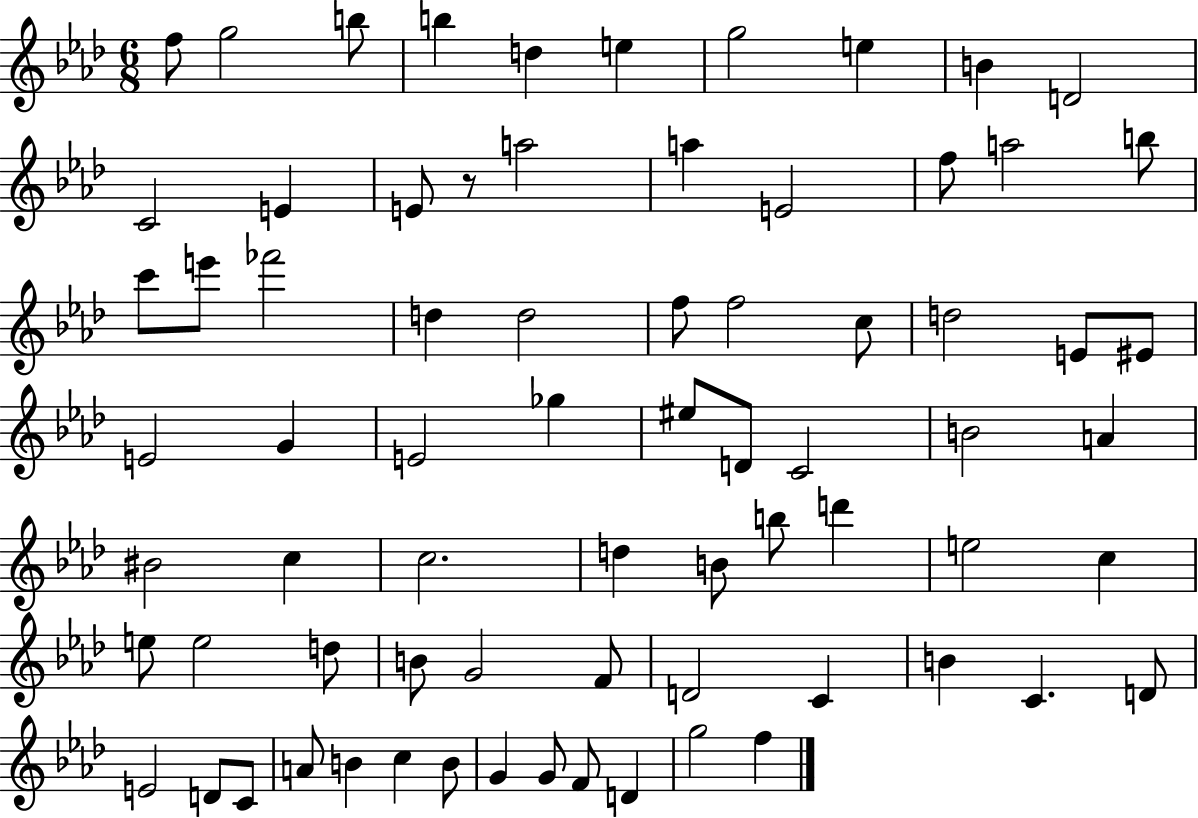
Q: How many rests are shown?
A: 1